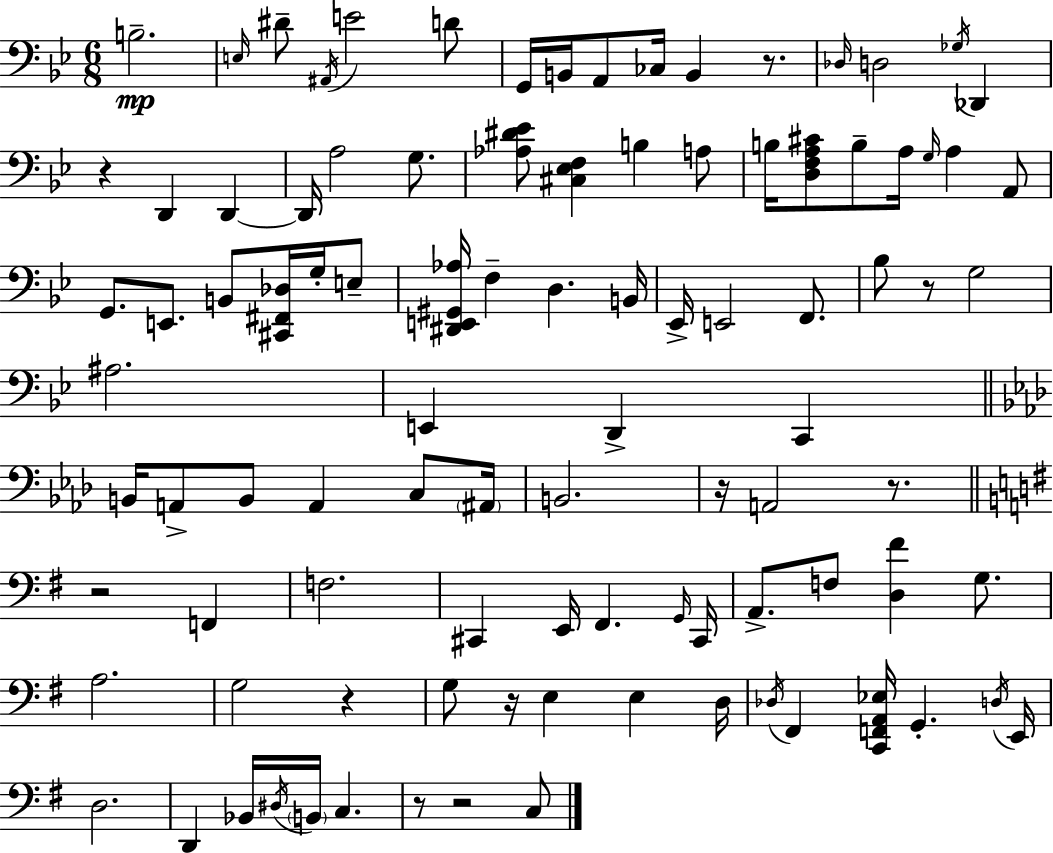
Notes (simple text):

B3/h. {E3/s} D#4/e {A#2/s} E4/h D4/e G2/s B2/s A2/e Cb3/s B2/q R/e. {Db3/s} D3/h {Gb3/s} Db2/q R/q D2/q D2/q D2/s A3/h G3/e. [Ab3,D#4,Eb4]/e [C#3,Eb3,F3]/q B3/q A3/e B3/s [D3,F3,A3,C#4]/e B3/e A3/s {G3/s} A3/q A2/e G2/e. E2/e. B2/e [C#2,F#2,Db3]/s G3/s E3/e [D#2,E2,G#2,Ab3]/s F3/q D3/q. B2/s Eb2/s E2/h F2/e. Bb3/e R/e G3/h A#3/h. E2/q D2/q C2/q B2/s A2/e B2/e A2/q C3/e A#2/s B2/h. R/s A2/h R/e. R/h F2/q F3/h. C#2/q E2/s F#2/q. {G2/s} C#2/s A2/e. F3/e [D3,F#4]/q G3/e. A3/h. G3/h R/q G3/e R/s E3/q E3/q D3/s {Db3/s} F#2/q [C2,F2,A2,Eb3]/s G2/q. {D3/s} E2/s D3/h. D2/q Bb2/s {D#3/s} B2/s C3/q. R/e R/h C3/e